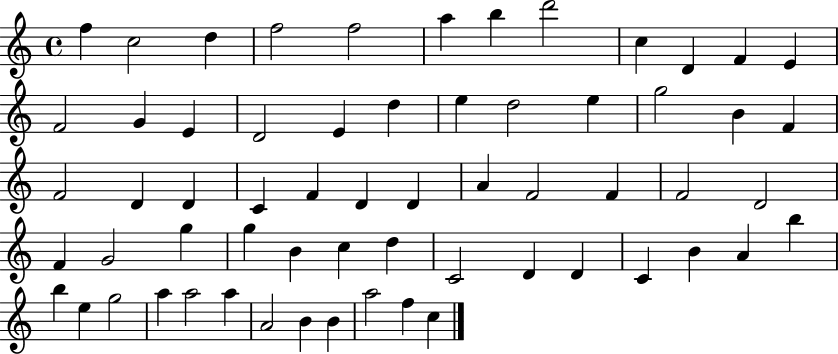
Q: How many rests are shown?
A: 0